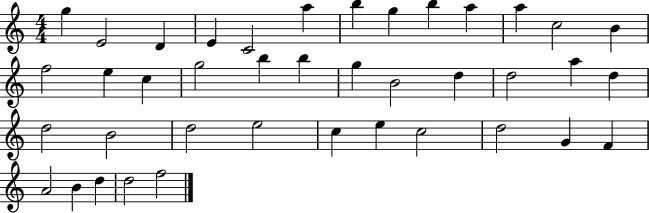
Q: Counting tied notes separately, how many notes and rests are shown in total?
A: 40